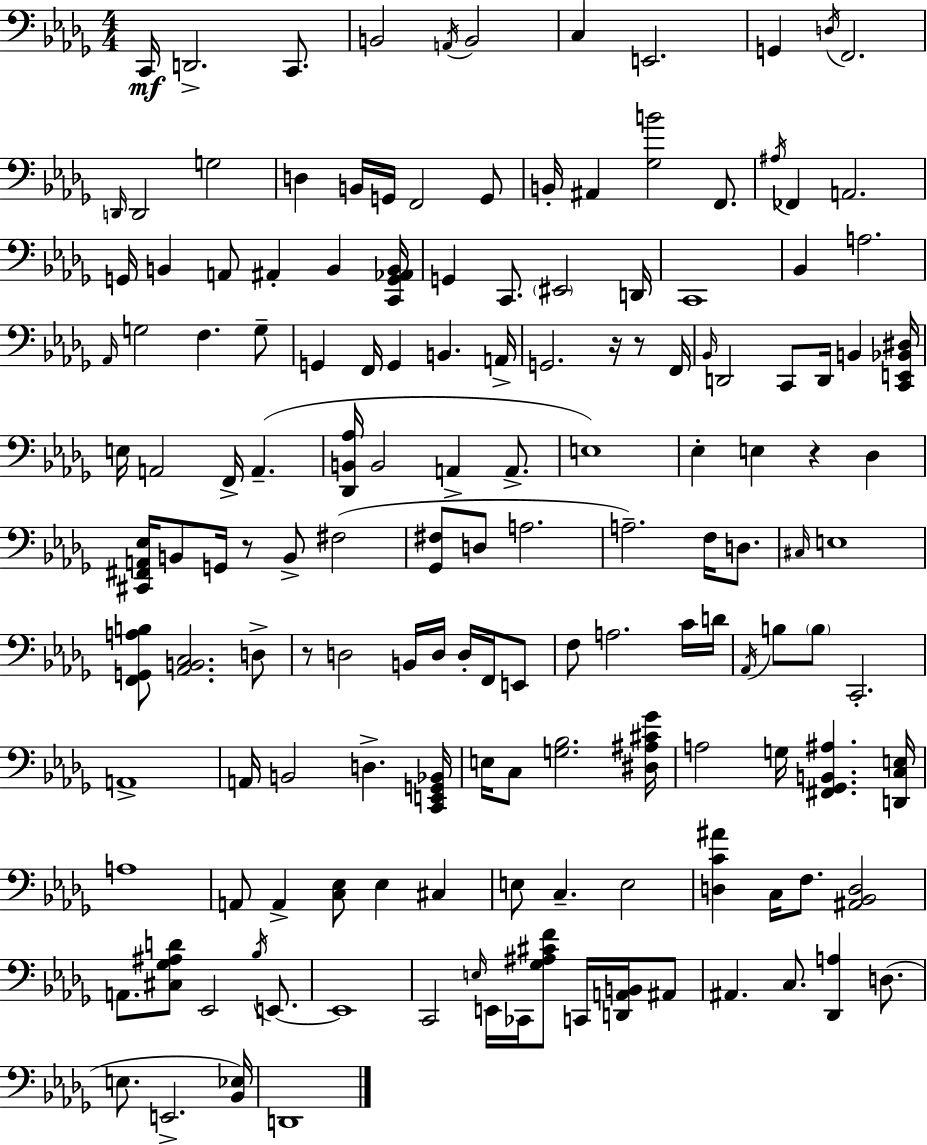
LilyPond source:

{
  \clef bass
  \numericTimeSignature
  \time 4/4
  \key bes \minor
  c,16\mf d,2.-> c,8. | b,2 \acciaccatura { a,16 } b,2 | c4 e,2. | g,4 \acciaccatura { d16 } f,2. | \break \grace { d,16 } d,2 g2 | d4 b,16 g,16 f,2 g,8 | b,16-. ais,4 <ges b'>2 f,8. | \acciaccatura { ais16 } fes,4 a,2. | \break g,16 b,4 a,8 ais,4-. b,4 <c, g, aes, b,>16 | g,4 c,8. \parenthesize eis,2 d,16 | c,1 | bes,4 a2. | \break \grace { aes,16 } g2 f4. g8-- | g,4 f,16 g,4 b,4. a,16-> | g,2. r16 r8 f,16 | \grace { bes,16 } d,2 c,8 d,16 b,4 <c, e, bes, dis>16 | \break e16 a,2 f,16-> a,4.--( | <des, b, aes>16 b,2 a,4-> a,8.-> | e1) | ees4-. e4 r4 des4 | \break <cis, fis, a, ees>16 b,8 g,16 r8 b,8-> fis2( | <ges, fis>8 d8 a2. | a2.--) f16 d8. | \grace { cis16 } e1 | \break <f, g, a b>8 <aes, b, c>2. d8-> | r8 d2 b,16 d16 d16-. f,16 e,8 | f8 a2. c'16 d'16 | \acciaccatura { aes,16 } b8 \parenthesize b8 c,2.-. | \break a,1-> | a,16 b,2 d4.-> <c, e, g, bes,>16 | e16 c8 <g bes>2. <dis ais cis' ges'>16 | a2 g16 <fis, ges, b, ais>4. <d, c e>16 | \break a1 | a,8 a,4-> <c ees>8 ees4 cis4 | e8 c4.-- e2 | <d c' ais'>4 c16 f8. <ais, bes, d>2 | \break a,8. <cis ges ais d'>8 ees,2 \acciaccatura { bes16 } e,8.~ | e,1 | c,2 \grace { e16 } e,16 ces,16 <ges ais cis' f'>8 c,16 <d, a, b,>16 ais,8 | ais,4. c8. <des, a>4 d8.( | \break e8. e,2.-> <bes, ees>16) | d,1 | \bar "|."
}